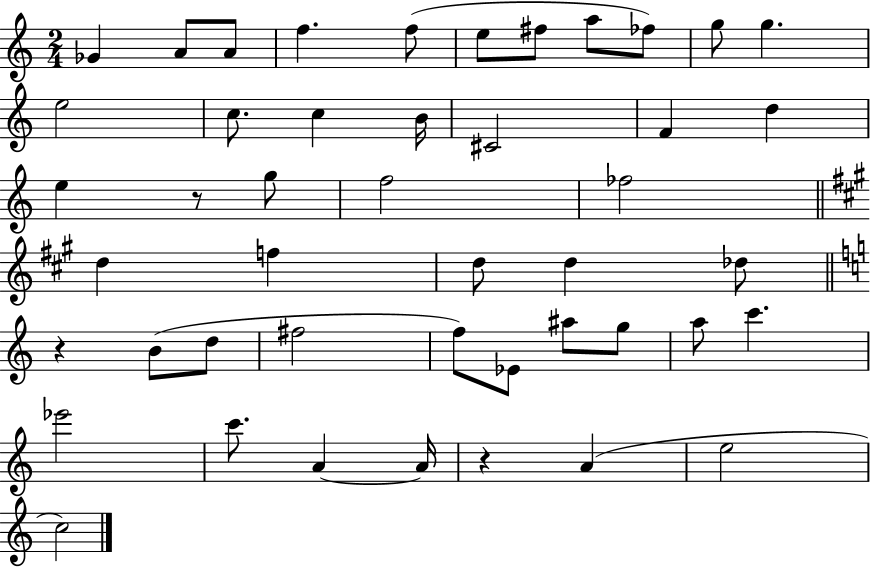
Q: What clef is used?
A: treble